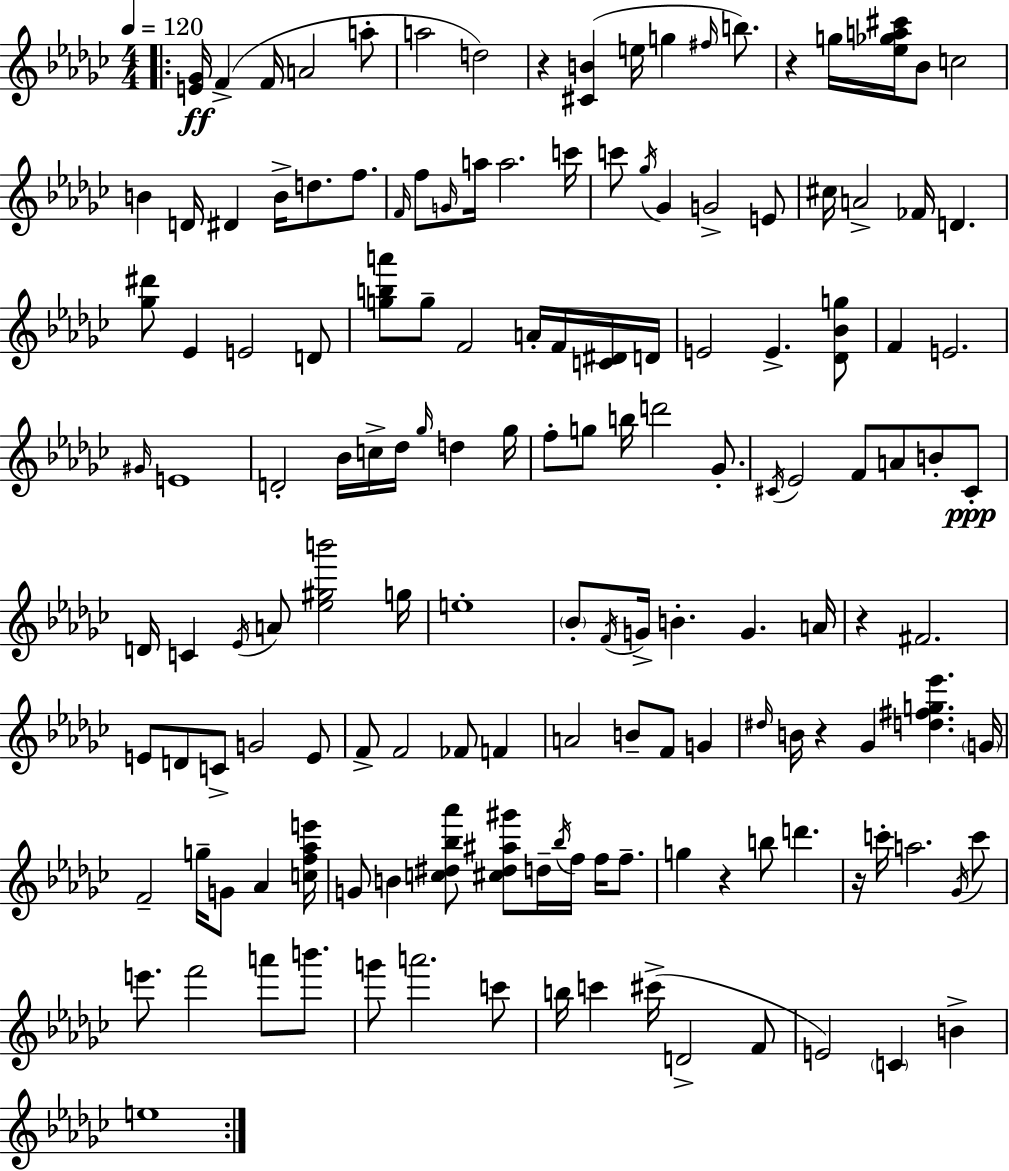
{
  \clef treble
  \numericTimeSignature
  \time 4/4
  \key ees \minor
  \tempo 4 = 120
  \repeat volta 2 { \bar ".|:" <e' ges'>16\ff f'4->( f'16 a'2 a''8-. | a''2 d''2) | r4 <cis' b'>4( e''16 g''4 \grace { fis''16 } b''8.) | r4 g''16 <ees'' ges'' a'' cis'''>16 bes'8 c''2 | \break b'4 d'16 dis'4 b'16-> d''8. f''8. | \grace { f'16 } f''8 \grace { g'16 } a''16 a''2. c'''16 | c'''8 \acciaccatura { ges''16 } ges'4 g'2-> e'8 | cis''16 a'2-> fes'16 d'4. | \break <ges'' dis'''>8 ees'4 e'2 d'8 | <g'' b'' a'''>8 g''8-- f'2 a'16-. f'16 <c' dis'>16 d'16 | e'2 e'4.-> <des' bes' g''>8 | f'4 e'2. | \break \grace { gis'16 } e'1 | d'2-. bes'16 c''16-> des''16 \grace { ges''16 } d''4 ges''16 | f''8-. g''8 b''16 d'''2 ges'8.-. | \acciaccatura { cis'16 } ees'2 f'8 a'8 b'8-. cis'8-.\ppp | \break d'16 c'4 \acciaccatura { ees'16 } a'8 <ees'' gis'' b'''>2 g''16 | e''1-. | \parenthesize bes'8-. \acciaccatura { f'16 } g'16-> b'4.-. g'4. a'16 | r4 fis'2. | \break e'8 d'8 c'8-> g'2 e'8 | f'8-> f'2 fes'8 f'4 | a'2 b'8-- f'8 g'4 | \grace { dis''16 } b'16 r4 ges'4 <d'' fis'' g'' ees'''>4. \parenthesize g'16 | \break f'2-- g''16-- g'8 aes'4 <c'' f'' aes'' e'''>16 | g'8 b'4 <c'' dis'' bes'' aes'''>8 <cis'' dis'' ais'' gis'''>8 d''16-- \acciaccatura { bes''16 } f''16 f''16 f''8.-- | g''4 r4 b''8 d'''4. | r16 c'''16-. a''2. \acciaccatura { ges'16 } c'''8 | \break e'''8. f'''2 a'''8 b'''8. | g'''8 a'''2. c'''8 | b''16 c'''4 cis'''16->( d'2-> f'8 | e'2) \parenthesize c'4 b'4-> | \break e''1 | }
}